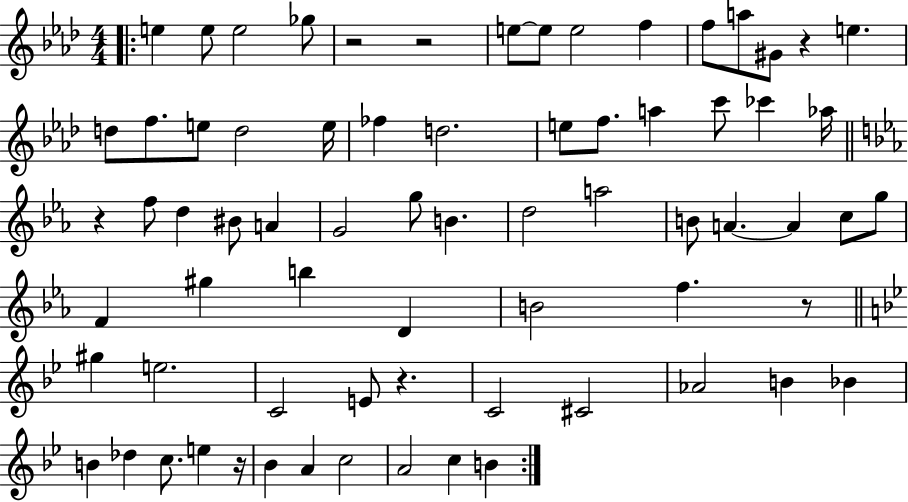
E5/q E5/e E5/h Gb5/e R/h R/h E5/e E5/e E5/h F5/q F5/e A5/e G#4/e R/q E5/q. D5/e F5/e. E5/e D5/h E5/s Fb5/q D5/h. E5/e F5/e. A5/q C6/e Cb6/q Ab5/s R/q F5/e D5/q B#4/e A4/q G4/h G5/e B4/q. D5/h A5/h B4/e A4/q. A4/q C5/e G5/e F4/q G#5/q B5/q D4/q B4/h F5/q. R/e G#5/q E5/h. C4/h E4/e R/q. C4/h C#4/h Ab4/h B4/q Bb4/q B4/q Db5/q C5/e. E5/q R/s Bb4/q A4/q C5/h A4/h C5/q B4/q